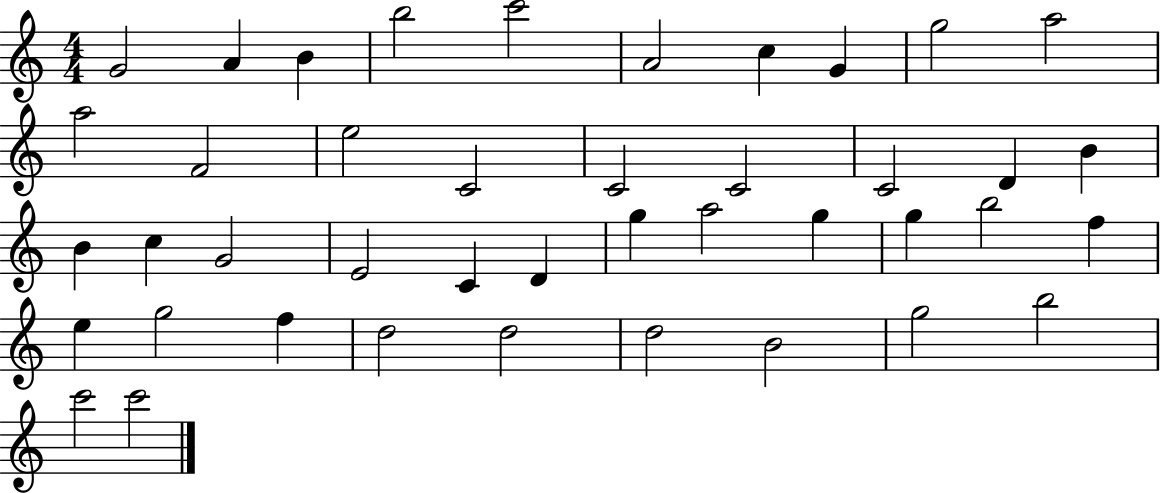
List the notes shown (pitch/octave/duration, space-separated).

G4/h A4/q B4/q B5/h C6/h A4/h C5/q G4/q G5/h A5/h A5/h F4/h E5/h C4/h C4/h C4/h C4/h D4/q B4/q B4/q C5/q G4/h E4/h C4/q D4/q G5/q A5/h G5/q G5/q B5/h F5/q E5/q G5/h F5/q D5/h D5/h D5/h B4/h G5/h B5/h C6/h C6/h